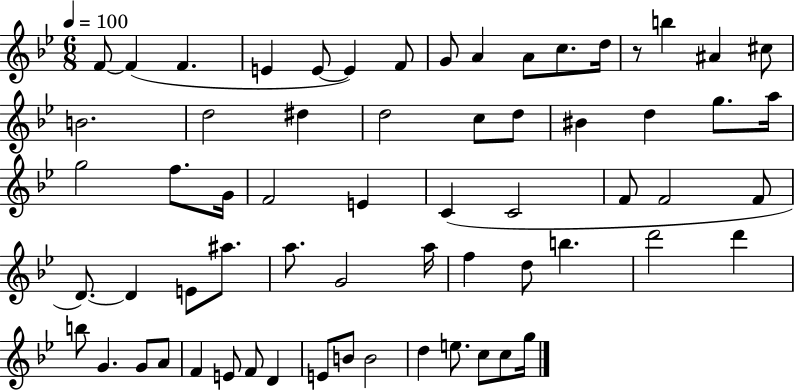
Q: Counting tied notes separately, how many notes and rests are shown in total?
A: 64